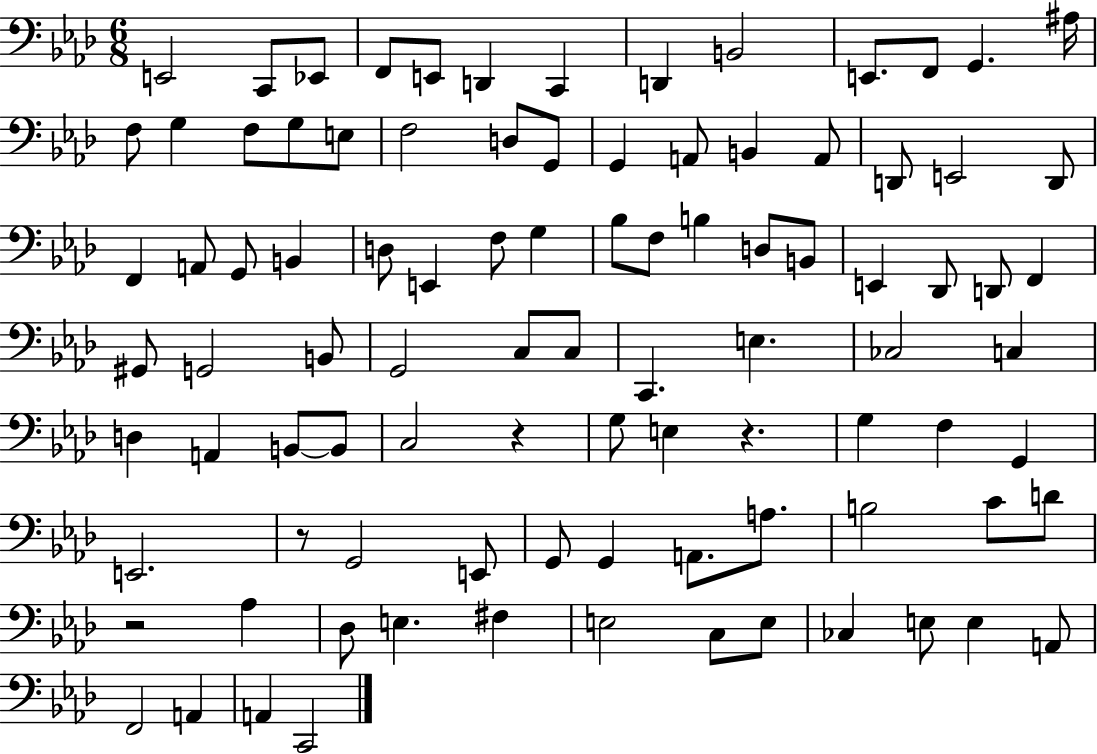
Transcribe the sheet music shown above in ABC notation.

X:1
T:
M:6/8
L:1/8
K:Ab clef=bass
=E,,4 C,, _E,, | F,, =E,, =D,,2 C,,2 | =D,,2 =B,,4 | =E,,3/2 F,, G,,3 ^A,/2 |
F, G,2 F, G, =E, | F,4 =D, G,, | G,,2 =A,, =B,,2 =A,, | =D,, =E,,4 =D,, |
F,,2 =A,, G,, =B,,2 | =D, =E,,2 F, G,2 | B, F, =B,2 =D, =B,, | =E,,2 D,, =D,, F,,2 |
^G,, =G,,4 =B,, | G,,4 C, C, | C,,3 =E,3 | _C,4 =C,2 |
=D,2 =A,,2 =B,,- =B,, | C,4 z2 | G, =E,2 z3 | G,2 F,2 G,,2 |
=E,,6 | z G,,4 =E,, | G,, G,,2 =A,,3/2 =A,3/2 | =B,4 C =D |
z4 A,2 | D, =E,3 ^F,2 | =E,4 C, =E, | _C,2 =E, =E,2 =A,, |
F,,4 =A,,2 | =A,,2 C,,4 |]